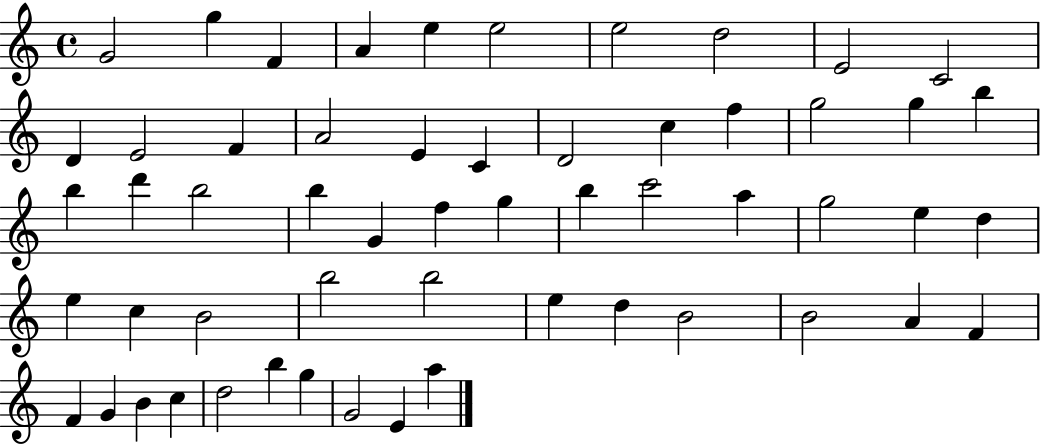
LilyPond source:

{
  \clef treble
  \time 4/4
  \defaultTimeSignature
  \key c \major
  g'2 g''4 f'4 | a'4 e''4 e''2 | e''2 d''2 | e'2 c'2 | \break d'4 e'2 f'4 | a'2 e'4 c'4 | d'2 c''4 f''4 | g''2 g''4 b''4 | \break b''4 d'''4 b''2 | b''4 g'4 f''4 g''4 | b''4 c'''2 a''4 | g''2 e''4 d''4 | \break e''4 c''4 b'2 | b''2 b''2 | e''4 d''4 b'2 | b'2 a'4 f'4 | \break f'4 g'4 b'4 c''4 | d''2 b''4 g''4 | g'2 e'4 a''4 | \bar "|."
}